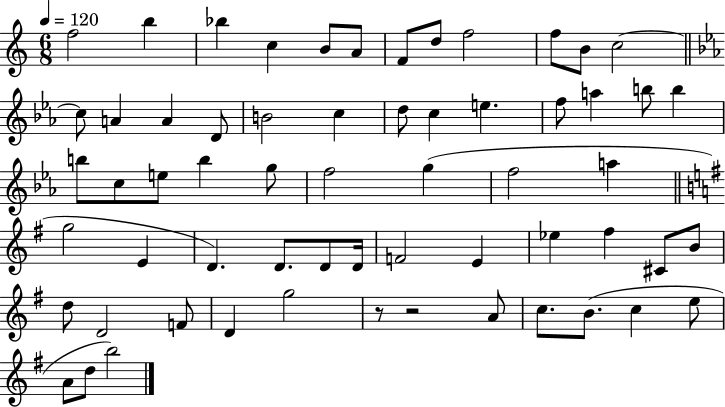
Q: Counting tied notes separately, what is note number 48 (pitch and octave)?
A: D4